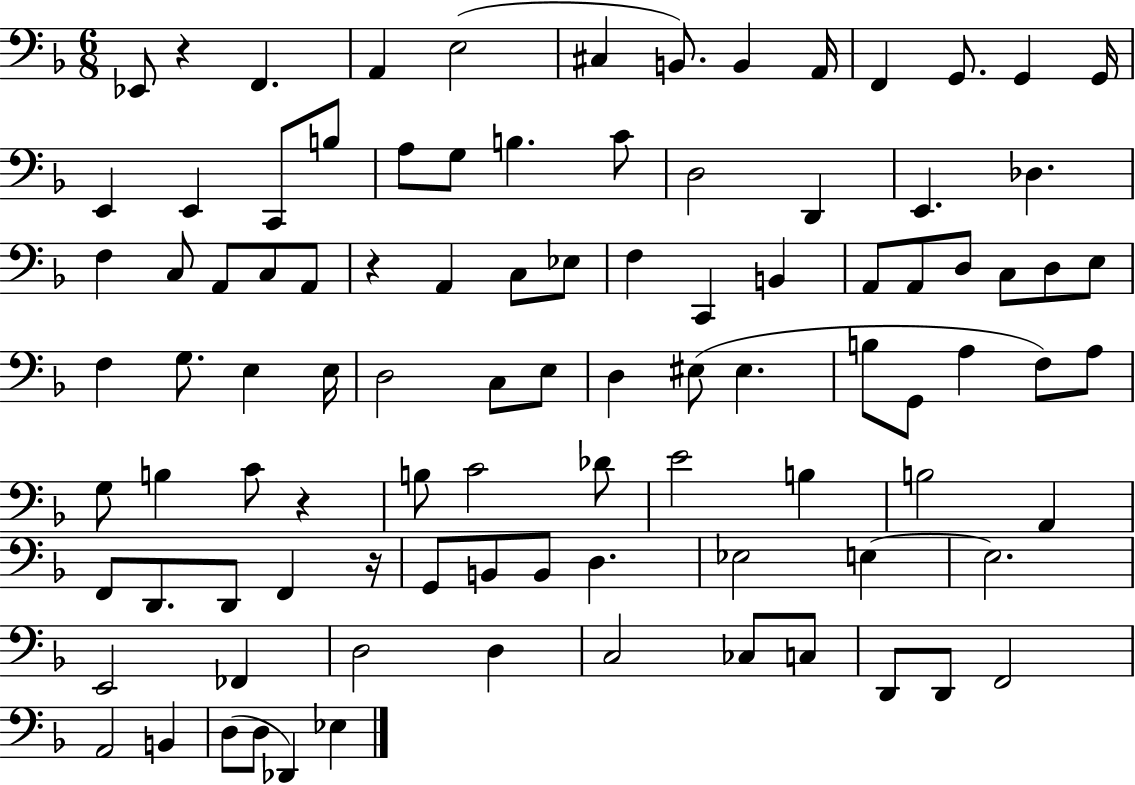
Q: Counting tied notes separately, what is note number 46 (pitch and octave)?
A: D3